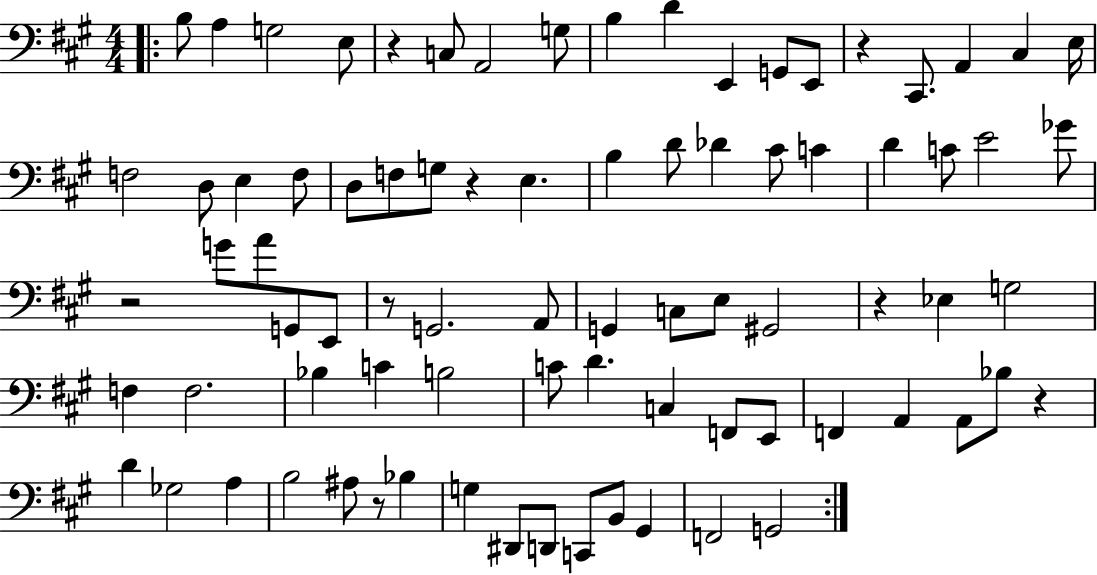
{
  \clef bass
  \numericTimeSignature
  \time 4/4
  \key a \major
  \repeat volta 2 { \bar ".|:" b8 a4 g2 e8 | r4 c8 a,2 g8 | b4 d'4 e,4 g,8 e,8 | r4 cis,8. a,4 cis4 e16 | \break f2 d8 e4 f8 | d8 f8 g8 r4 e4. | b4 d'8 des'4 cis'8 c'4 | d'4 c'8 e'2 ges'8 | \break r2 g'8 a'8 g,8 e,8 | r8 g,2. a,8 | g,4 c8 e8 gis,2 | r4 ees4 g2 | \break f4 f2. | bes4 c'4 b2 | c'8 d'4. c4 f,8 e,8 | f,4 a,4 a,8 bes8 r4 | \break d'4 ges2 a4 | b2 ais8 r8 bes4 | g4 dis,8 d,8 c,8 b,8 gis,4 | f,2 g,2 | \break }
}